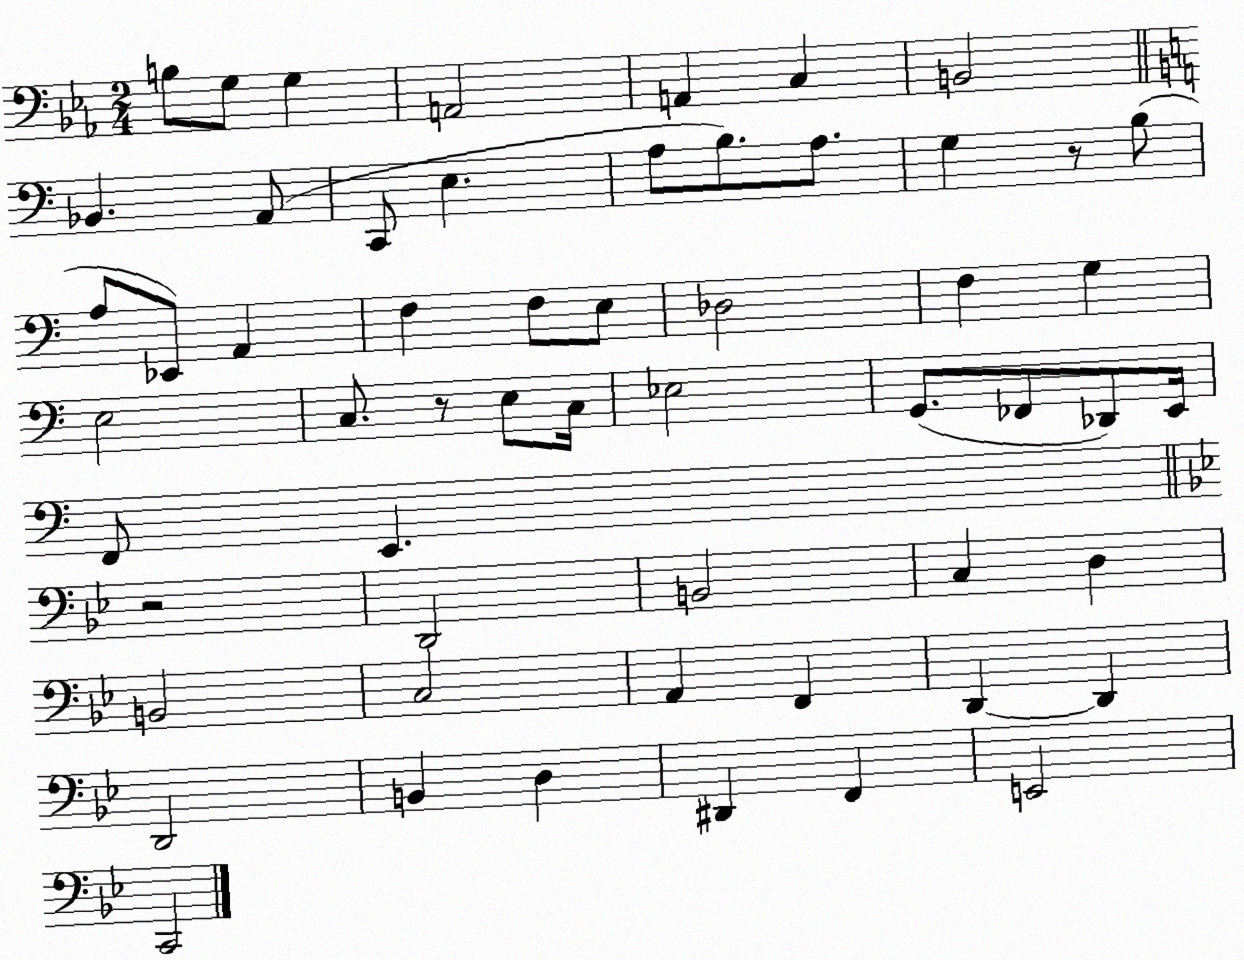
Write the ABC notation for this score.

X:1
T:
M:2/4
L:1/8
K:Eb clef=bass
=B, G, G,2 | =A,,4 | =A,,2 C,2 | =B,,4 ||
K:C clef=bass
_B,,3 (A,, | C,, E,3 | A, B,3/2) A,3/2 | G,2 z (B, |
A, _E,,) A,,2 | F,2 F, E, | _D,4 | F,2 G,2 |
E,4 | C,3/2 z E, C,/2 | _E,4 | (G,,3/2 _F,, _D,,) E,,/2 |
F,, E,,3 ||
K:Bb clef=bass
z4 | D,,4 | =B,,4 | C,2 D,2 |
=B,,4 | C,4 | A,,2 F,,2 | D,,2- D,,2 |
D,,4 | =B,,2 D,2 | ^D,,2 F,,2 | =E,,4 |
C,,4 |]